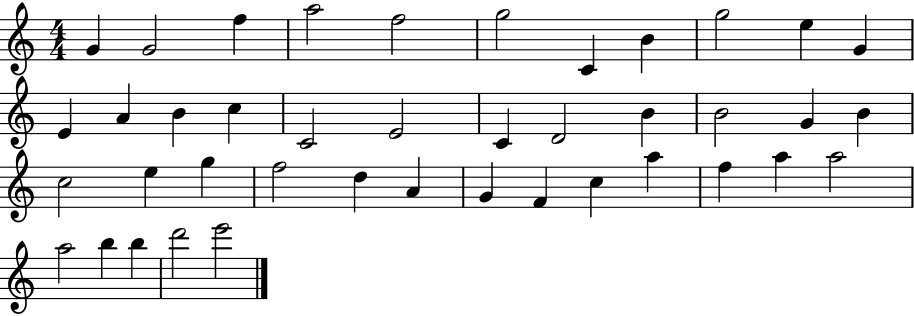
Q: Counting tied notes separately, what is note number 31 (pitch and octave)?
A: F4